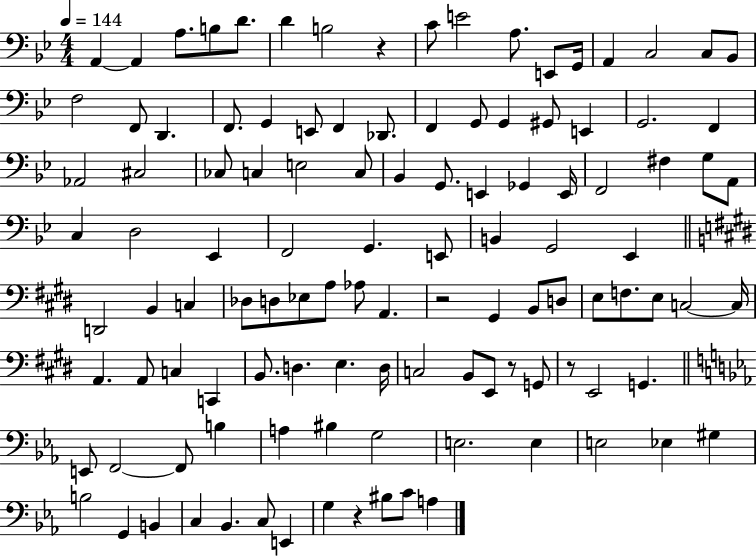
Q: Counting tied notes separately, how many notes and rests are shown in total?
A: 114